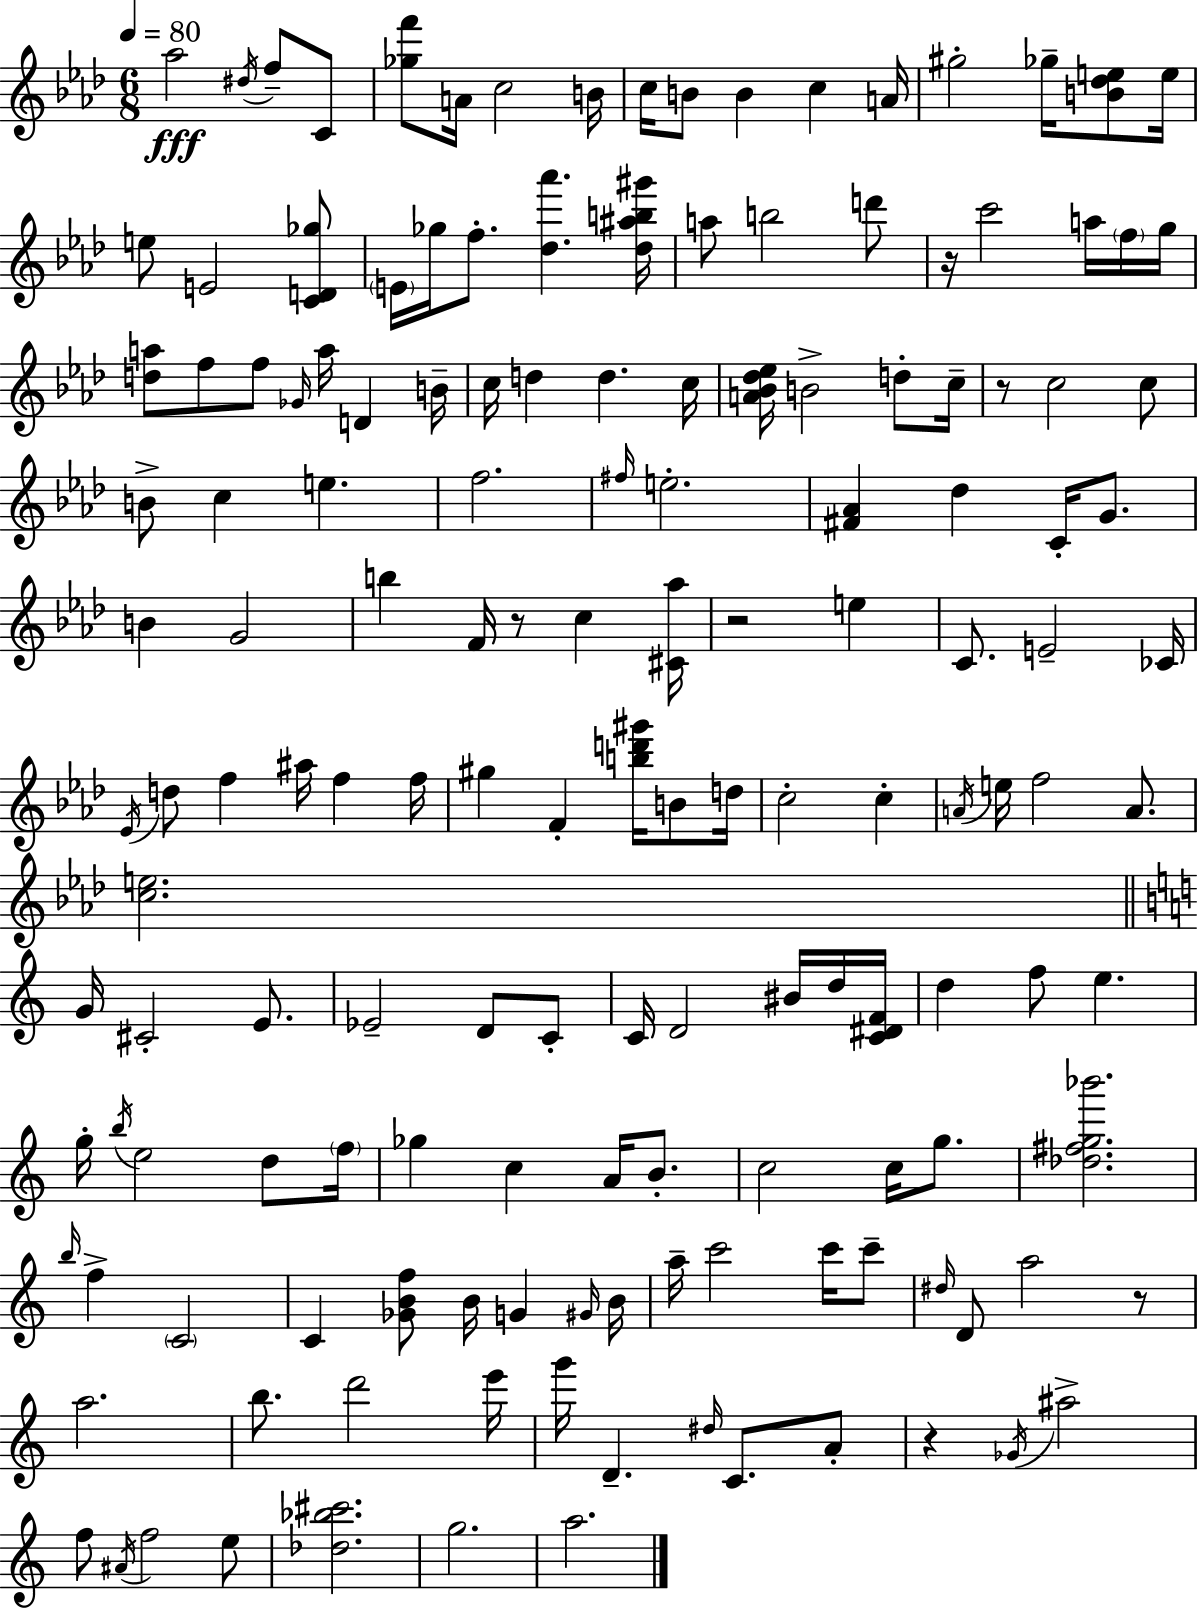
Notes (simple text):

Ab5/h {D#5/s} F5/e C4/e [Gb5,F6]/e A4/s C5/h B4/s C5/s B4/e B4/q C5/q A4/s G#5/h Gb5/s [B4,Db5,E5]/e E5/s E5/e E4/h [C4,D4,Gb5]/e E4/s Gb5/s F5/e. [Db5,Ab6]/q. [Db5,A#5,B5,G#6]/s A5/e B5/h D6/e R/s C6/h A5/s F5/s G5/s [D5,A5]/e F5/e F5/e {Gb4/s} A5/s D4/q B4/s C5/s D5/q D5/q. C5/s [A4,Bb4,Db5,Eb5]/s B4/h D5/e C5/s R/e C5/h C5/e B4/e C5/q E5/q. F5/h. {F#5/s} E5/h. [F#4,Ab4]/q Db5/q C4/s G4/e. B4/q G4/h B5/q F4/s R/e C5/q [C#4,Ab5]/s R/h E5/q C4/e. E4/h Cb4/s {Eb4/s} D5/e F5/q A#5/s F5/q F5/s G#5/q F4/q [B5,D6,G#6]/s B4/e D5/s C5/h C5/q {A4/s} E5/s F5/h A4/e. [C5,E5]/h. G4/s C#4/h E4/e. Eb4/h D4/e C4/e C4/s D4/h B#4/s D5/s [C4,D#4,F4]/s D5/q F5/e E5/q. G5/s {B5/s} E5/h D5/e F5/s Gb5/q C5/q A4/s B4/e. C5/h C5/s G5/e. [Db5,F#5,G5,Bb6]/h. {B5/s} F5/q C4/h C4/q [Gb4,B4,F5]/e B4/s G4/q {G#4/s} B4/s A5/s C6/h C6/s C6/e {D#5/s} D4/e A5/h R/e A5/h. B5/e. D6/h E6/s G6/s D4/q. {D#5/s} C4/e. A4/e R/q {Gb4/s} A#5/h F5/e {A#4/s} F5/h E5/e [Db5,Bb5,C#6]/h. G5/h. A5/h.